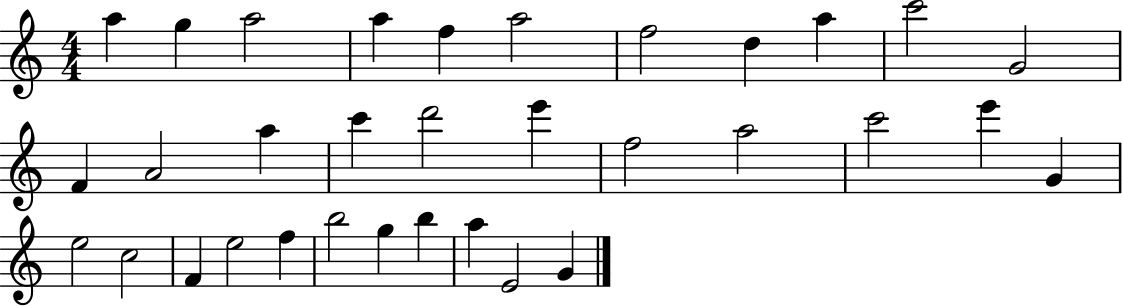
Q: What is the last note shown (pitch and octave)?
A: G4